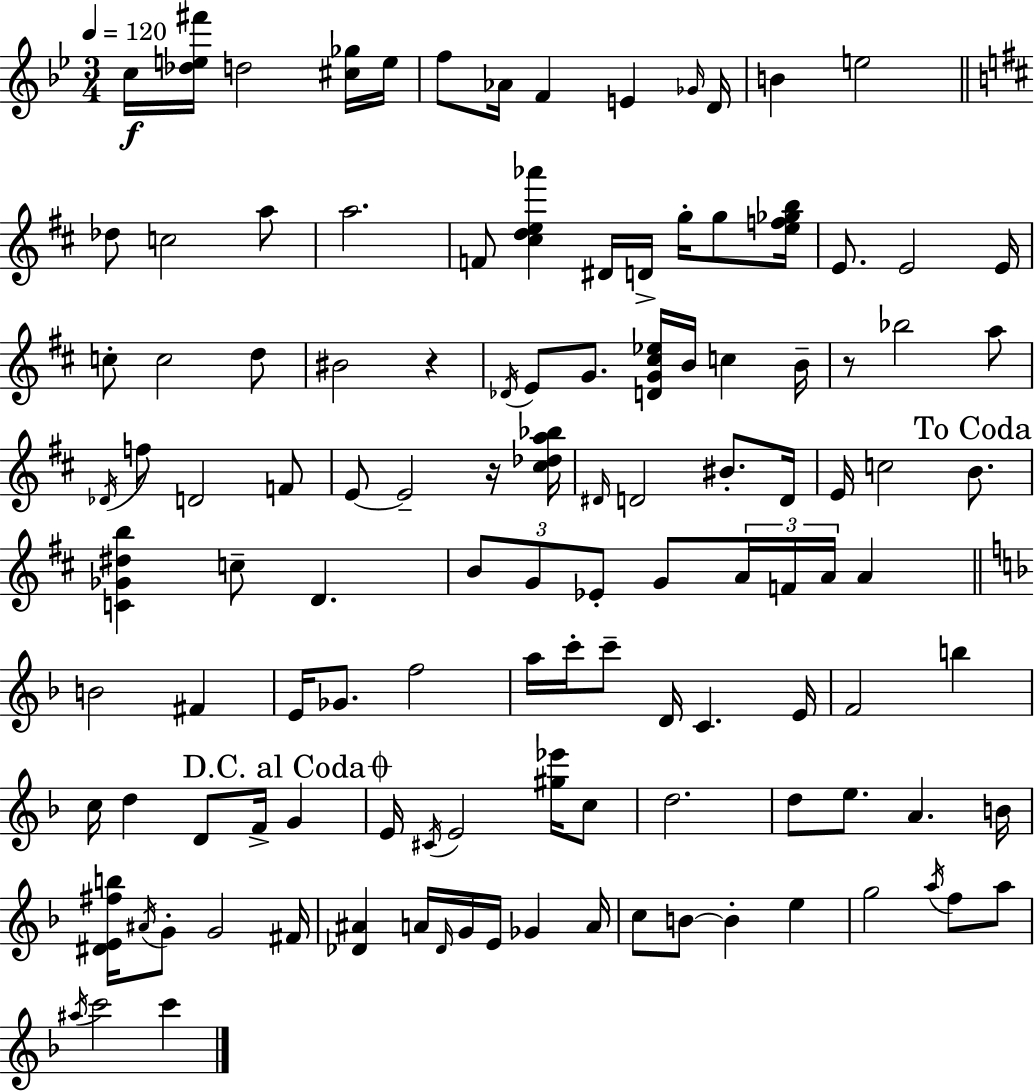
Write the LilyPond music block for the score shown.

{
  \clef treble
  \numericTimeSignature
  \time 3/4
  \key g \minor
  \tempo 4 = 120
  c''16\f <des'' e'' fis'''>16 d''2 <cis'' ges''>16 e''16 | f''8 aes'16 f'4 e'4 \grace { ges'16 } d'16 | b'4 e''2 | \bar "||" \break \key b \minor des''8 c''2 a''8 | a''2. | f'8 <cis'' d'' e'' aes'''>4 dis'16 d'16-> g''16-. g''8 <e'' f'' ges'' b''>16 | e'8. e'2 e'16 | \break c''8-. c''2 d''8 | bis'2 r4 | \acciaccatura { des'16 } e'8 g'8. <d' g' cis'' ees''>16 b'16 c''4 b'16-- | r8 bes''2 a''8 | \break \acciaccatura { des'16 } f''8 d'2 f'8 | e'8~ e'2-- r16 <cis'' des'' a'' bes''>16 | \grace { dis'16 } d'2 bis'8.-. d'16 | e'16 c''2 b'8. | \break \once \override Score.RehearsalMark.break-visibility = #begin-of-line-invisible \once \override Score.RehearsalMark.self-alignment-X = #RIGHT \mark "To Coda" <c' ges' dis'' b''>4 c''8-- d'4. | \tuplet 3/2 { b'8 g'8 ees'8-. } g'8 \tuplet 3/2 { a'16 f'16 a'16 } a'4 | \bar "||" \break \key f \major b'2 fis'4 | e'16 ges'8. f''2 | a''16 c'''16-. c'''8-- d'16 c'4. e'16 | f'2 b''4 | \break c''16 d''4 d'8 f'16-> g'4 | \once \override Score.RehearsalMark.break-visibility = #begin-of-line-invisible \once \override Score.RehearsalMark.self-alignment-X = #RIGHT \mark "D.C. al Coda" <>^\markup { \musicglyph "scripts.coda" } e'16 \acciaccatura { cis'16 } e'2 <gis'' ees'''>16 c''8 | d''2. | d''8 e''8. a'4. b'16 | \break <dis' e' fis'' b''>16 \acciaccatura { ais'16 } g'8-. g'2 fis'16 | <des' ais'>4 a'16 \grace { des'16 } g'16 e'16 ges'4 a'16 | c''8 b'8~ b'4-. e''4 | g''2 \acciaccatura { a''16 } f''8 a''8 | \break \acciaccatura { ais''16 } c'''2 c'''4 | \bar "|."
}